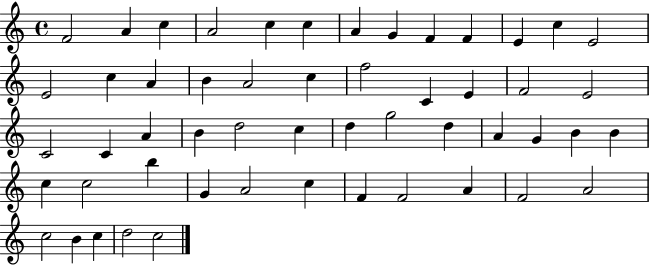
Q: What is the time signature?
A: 4/4